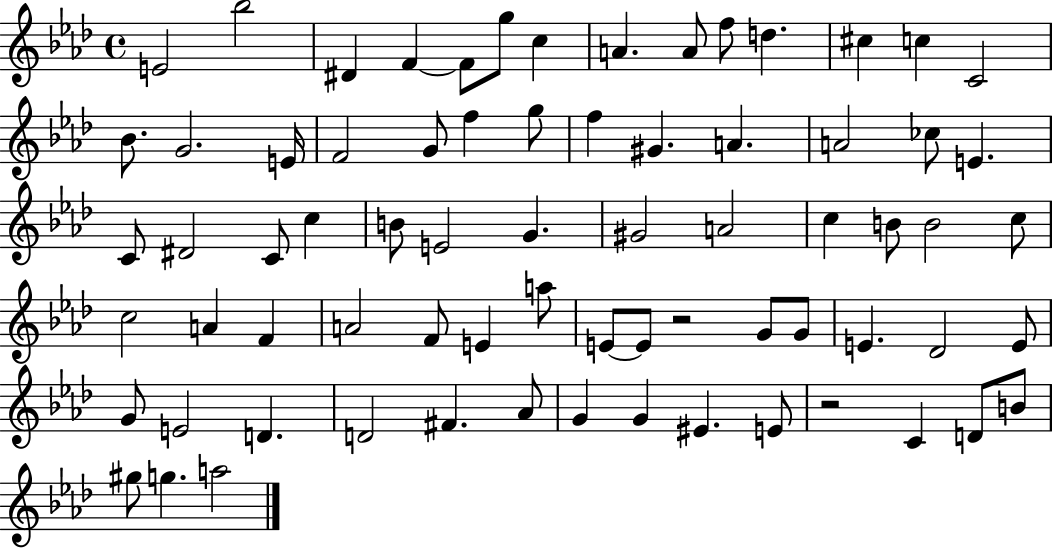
E4/h Bb5/h D#4/q F4/q F4/e G5/e C5/q A4/q. A4/e F5/e D5/q. C#5/q C5/q C4/h Bb4/e. G4/h. E4/s F4/h G4/e F5/q G5/e F5/q G#4/q. A4/q. A4/h Cb5/e E4/q. C4/e D#4/h C4/e C5/q B4/e E4/h G4/q. G#4/h A4/h C5/q B4/e B4/h C5/e C5/h A4/q F4/q A4/h F4/e E4/q A5/e E4/e E4/e R/h G4/e G4/e E4/q. Db4/h E4/e G4/e E4/h D4/q. D4/h F#4/q. Ab4/e G4/q G4/q E#4/q. E4/e R/h C4/q D4/e B4/e G#5/e G5/q. A5/h